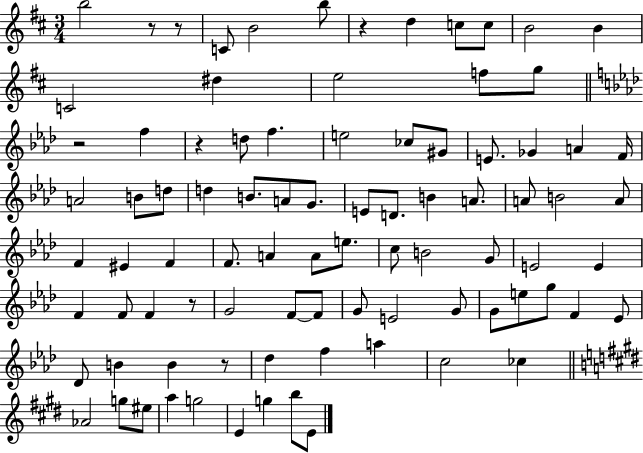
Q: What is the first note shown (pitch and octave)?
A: B5